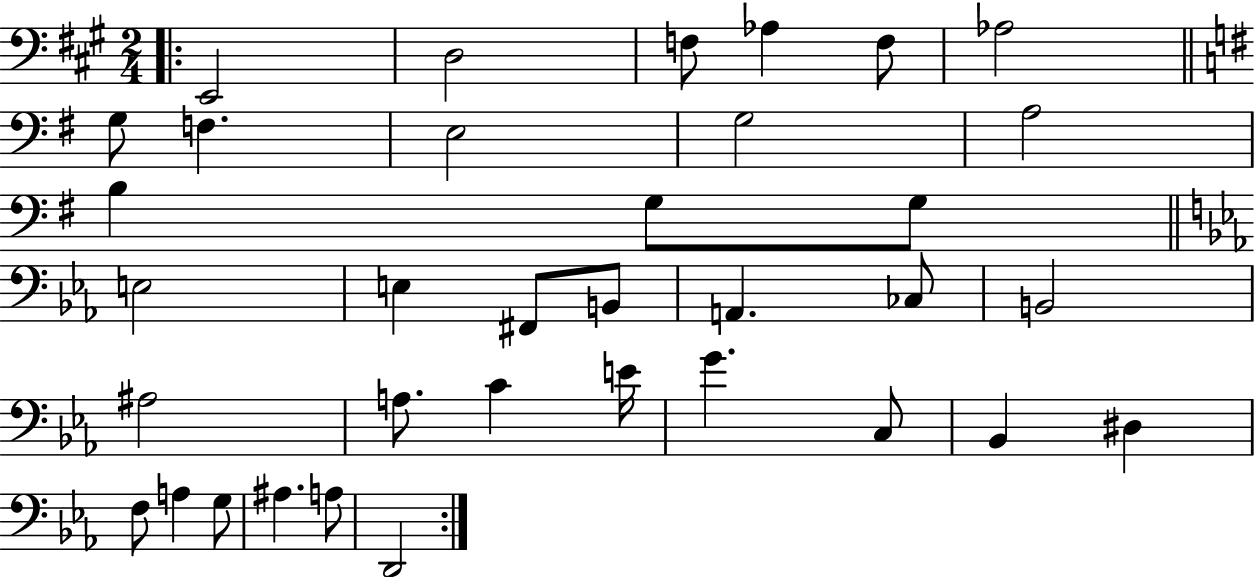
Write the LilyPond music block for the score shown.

{
  \clef bass
  \numericTimeSignature
  \time 2/4
  \key a \major
  \repeat volta 2 { \bar ".|:" e,2 | d2 | f8 aes4 f8 | aes2 | \break \bar "||" \break \key g \major g8 f4. | e2 | g2 | a2 | \break b4 g8 g8 | \bar "||" \break \key ees \major e2 | e4 fis,8 b,8 | a,4. ces8 | b,2 | \break ais2 | a8. c'4 e'16 | g'4. c8 | bes,4 dis4 | \break f8 a4 g8 | ais4. a8 | d,2 | }
}